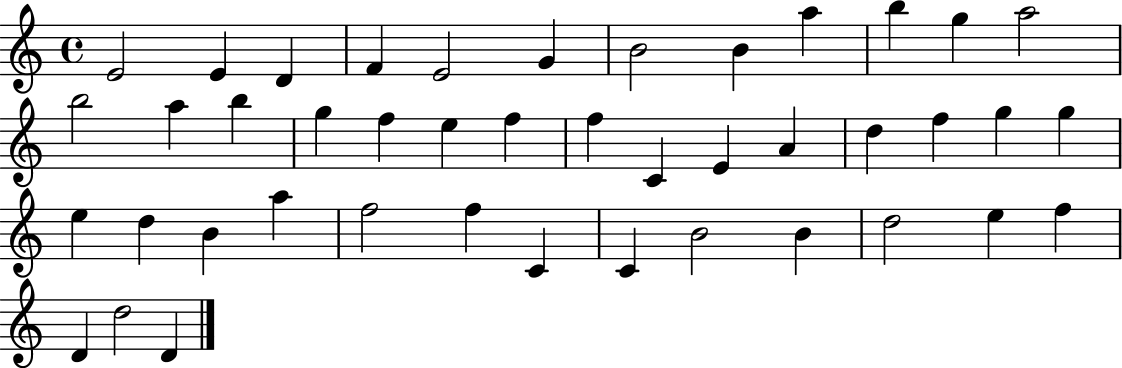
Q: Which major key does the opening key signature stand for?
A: C major